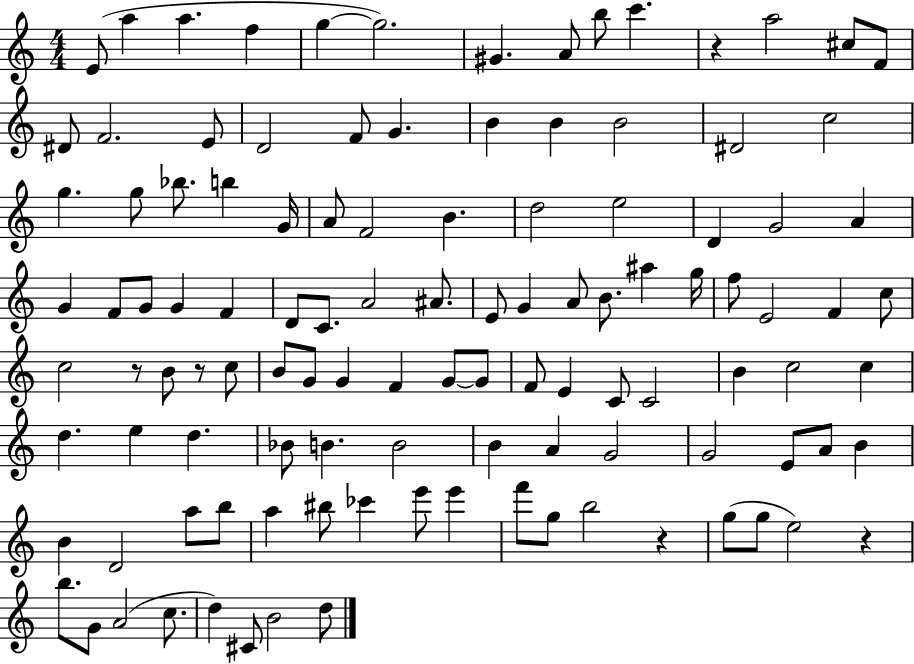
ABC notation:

X:1
T:
M:4/4
L:1/8
K:C
(E a2 a3 f2 | g2- g6) | ^G3 A b c'3 | z2 a4 ^c F |
^D F6 E | D4 F G3 | B2 B2 B4 | ^D4 c4 |
g3 g _b3/2 =b2 G/2 | A F4 B3 | d4 e4 | D2 G4 A2 |
G2 F G G2 F2 | D C3/2 A4 ^A3/2 | E G2 A B3/2 ^a2 g/2 | f E4 F2 c |
c4 z B z c | B G G2 F2 G- G | F E2 C C4 | B2 c4 c2 |
d3 e2 d3 | _B =B3 =B4 | B2 A2 G4 | G4 E A B2 |
B2 D4 a b | a2 ^b _c'2 e' e'2 | f' g b4 z2 | (g g e4) z2 |
b3/2 G (A4 c3/2 | d2) ^C B4 d |]